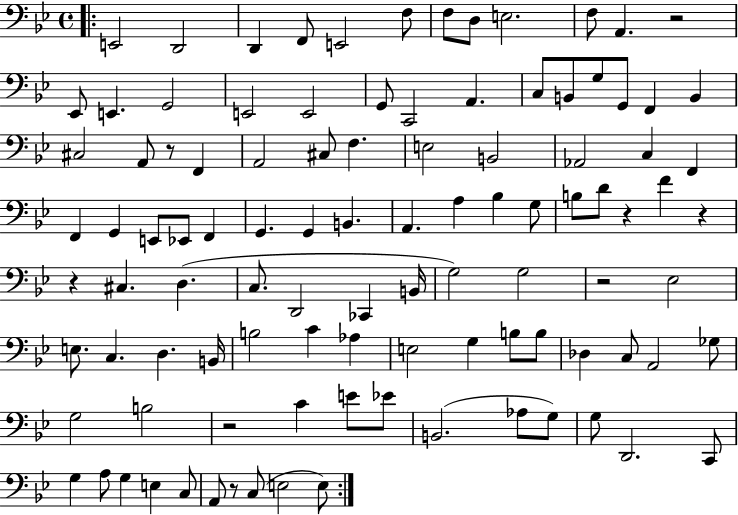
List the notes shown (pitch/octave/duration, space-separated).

E2/h D2/h D2/q F2/e E2/h F3/e F3/e D3/e E3/h. F3/e A2/q. R/h Eb2/e E2/q. G2/h E2/h E2/h G2/e C2/h A2/q. C3/e B2/e G3/e G2/e F2/q B2/q C#3/h A2/e R/e F2/q A2/h C#3/e F3/q. E3/h B2/h Ab2/h C3/q F2/q F2/q G2/q E2/e Eb2/e F2/q G2/q. G2/q B2/q. A2/q. A3/q Bb3/q G3/e B3/e D4/e R/q F4/q R/q R/q C#3/q. D3/q. C3/e. D2/h Cb2/q B2/s G3/h G3/h R/h Eb3/h E3/e. C3/q. D3/q. B2/s B3/h C4/q Ab3/q E3/h G3/q B3/e B3/e Db3/q C3/e A2/h Gb3/e G3/h B3/h R/h C4/q E4/e Eb4/e B2/h. Ab3/e G3/e G3/e D2/h. C2/e G3/q A3/e G3/q E3/q C3/e A2/e R/e C3/e E3/h E3/e